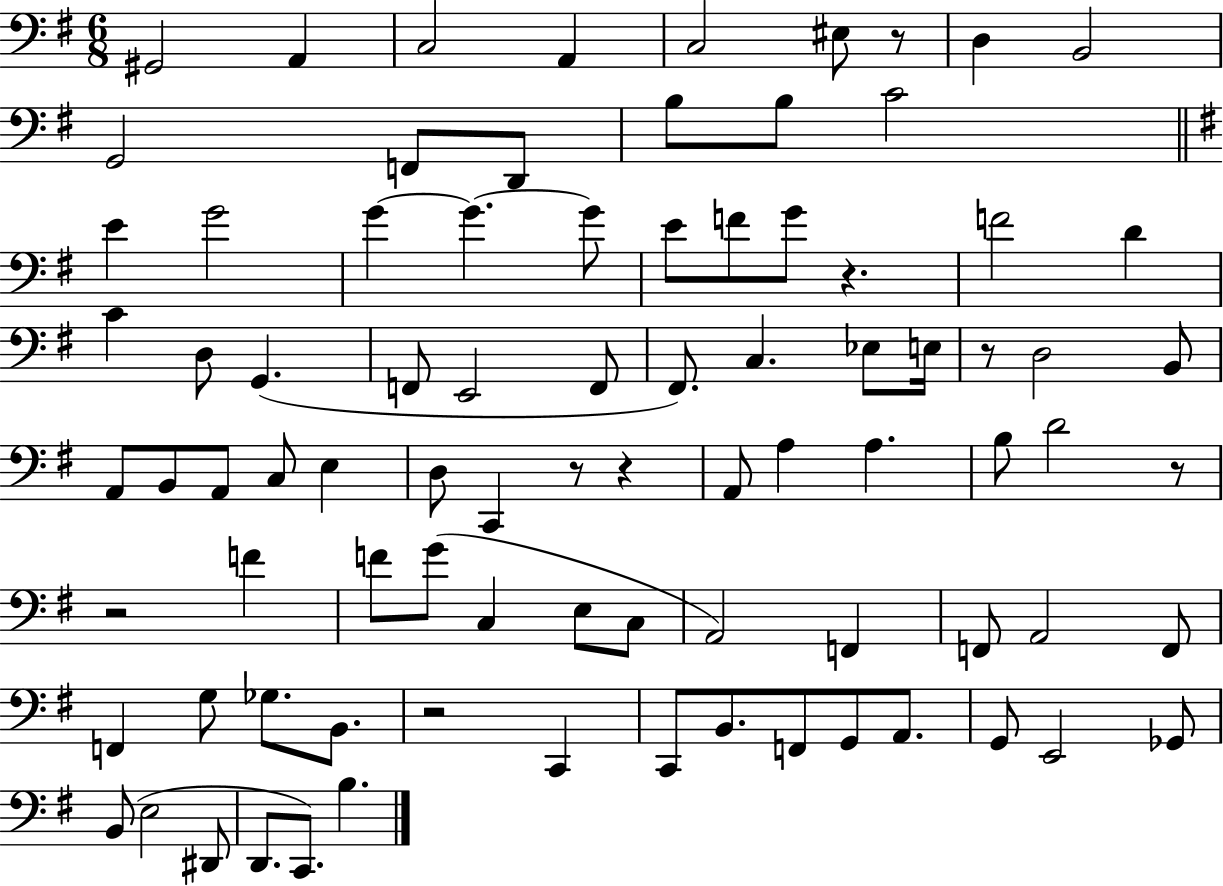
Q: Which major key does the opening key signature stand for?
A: G major